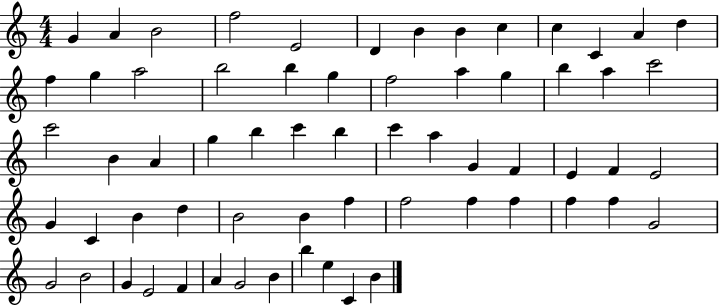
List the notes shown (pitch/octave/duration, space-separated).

G4/q A4/q B4/h F5/h E4/h D4/q B4/q B4/q C5/q C5/q C4/q A4/q D5/q F5/q G5/q A5/h B5/h B5/q G5/q F5/h A5/q G5/q B5/q A5/q C6/h C6/h B4/q A4/q G5/q B5/q C6/q B5/q C6/q A5/q G4/q F4/q E4/q F4/q E4/h G4/q C4/q B4/q D5/q B4/h B4/q F5/q F5/h F5/q F5/q F5/q F5/q G4/h G4/h B4/h G4/q E4/h F4/q A4/q G4/h B4/q B5/q E5/q C4/q B4/q